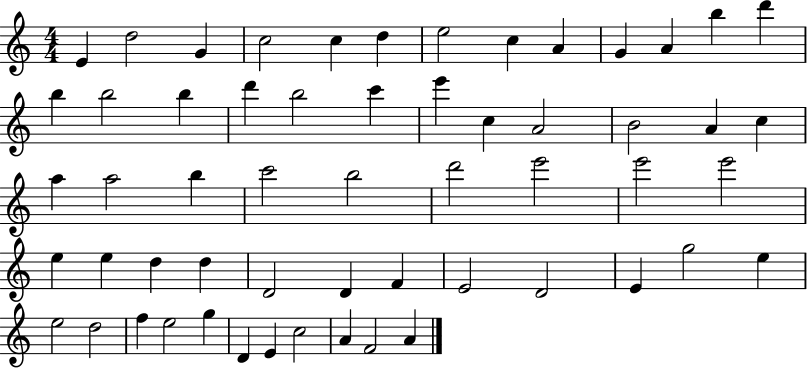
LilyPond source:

{
  \clef treble
  \numericTimeSignature
  \time 4/4
  \key c \major
  e'4 d''2 g'4 | c''2 c''4 d''4 | e''2 c''4 a'4 | g'4 a'4 b''4 d'''4 | \break b''4 b''2 b''4 | d'''4 b''2 c'''4 | e'''4 c''4 a'2 | b'2 a'4 c''4 | \break a''4 a''2 b''4 | c'''2 b''2 | d'''2 e'''2 | e'''2 e'''2 | \break e''4 e''4 d''4 d''4 | d'2 d'4 f'4 | e'2 d'2 | e'4 g''2 e''4 | \break e''2 d''2 | f''4 e''2 g''4 | d'4 e'4 c''2 | a'4 f'2 a'4 | \break \bar "|."
}